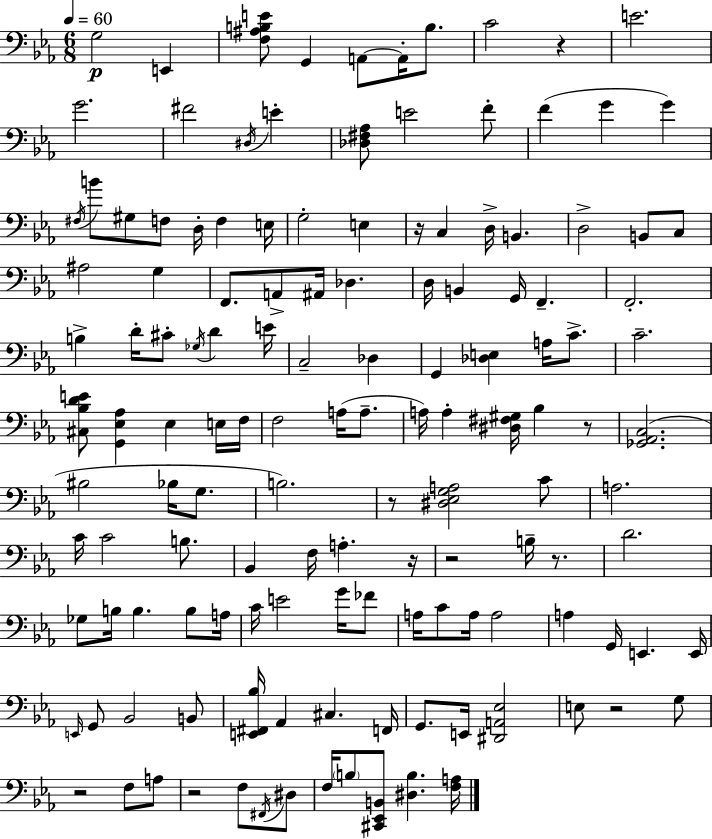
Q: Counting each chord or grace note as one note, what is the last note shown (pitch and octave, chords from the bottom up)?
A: [F3,A3]